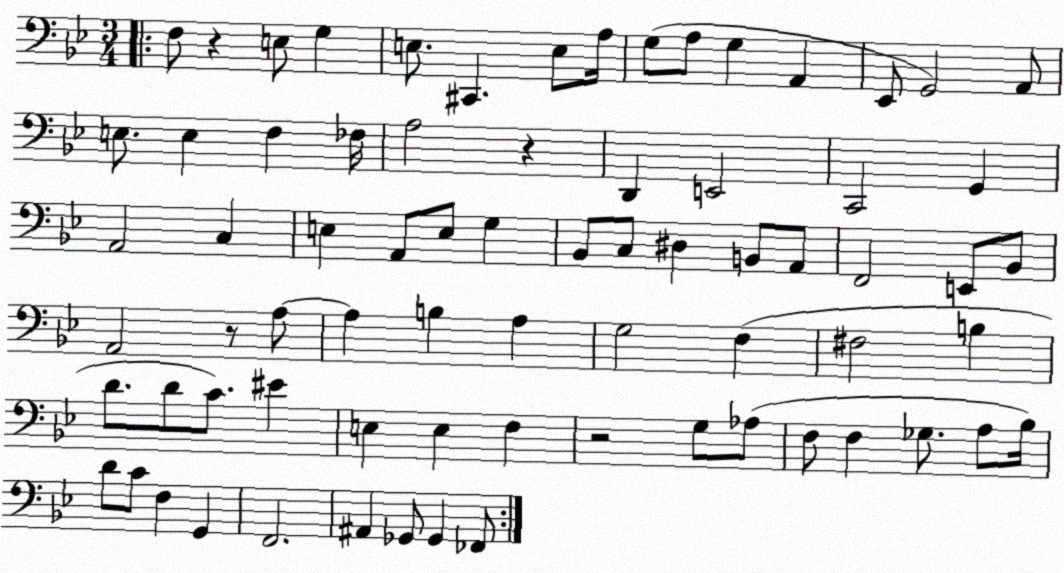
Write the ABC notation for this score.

X:1
T:
M:3/4
L:1/8
K:Bb clef=bass
|: F, z2 =E, G,2 | =E,3/2 ^C,,3 =E, A,/2 | (G, A, G,2 A,,2 | E,, G,,4) A,, |
=E,3/2 =E,2 F,2 _F,/2 | A,4 z2 | D,,2 =E,,4 | C,,4 G,,2 |
A,,4 C,2 | =E,2 A,, =E, G,2 | B,, C, ^D,2 =B,, A,, | F,,4 =E,, B,, |
A,,4 z A,- | A,2 =B,2 A,2 | G,4 (F,2 | ^F,4 =B,2 |
D3/2 D C3/2) ^E2 | =E,2 =E,2 F,2 | z4 G, (_A, | F, F,2 _G,3/2 A, B,/2) |
D C F,2 G,,2 | F,,6 | ^A,,2 _G,, _G,,2 _F,, :|